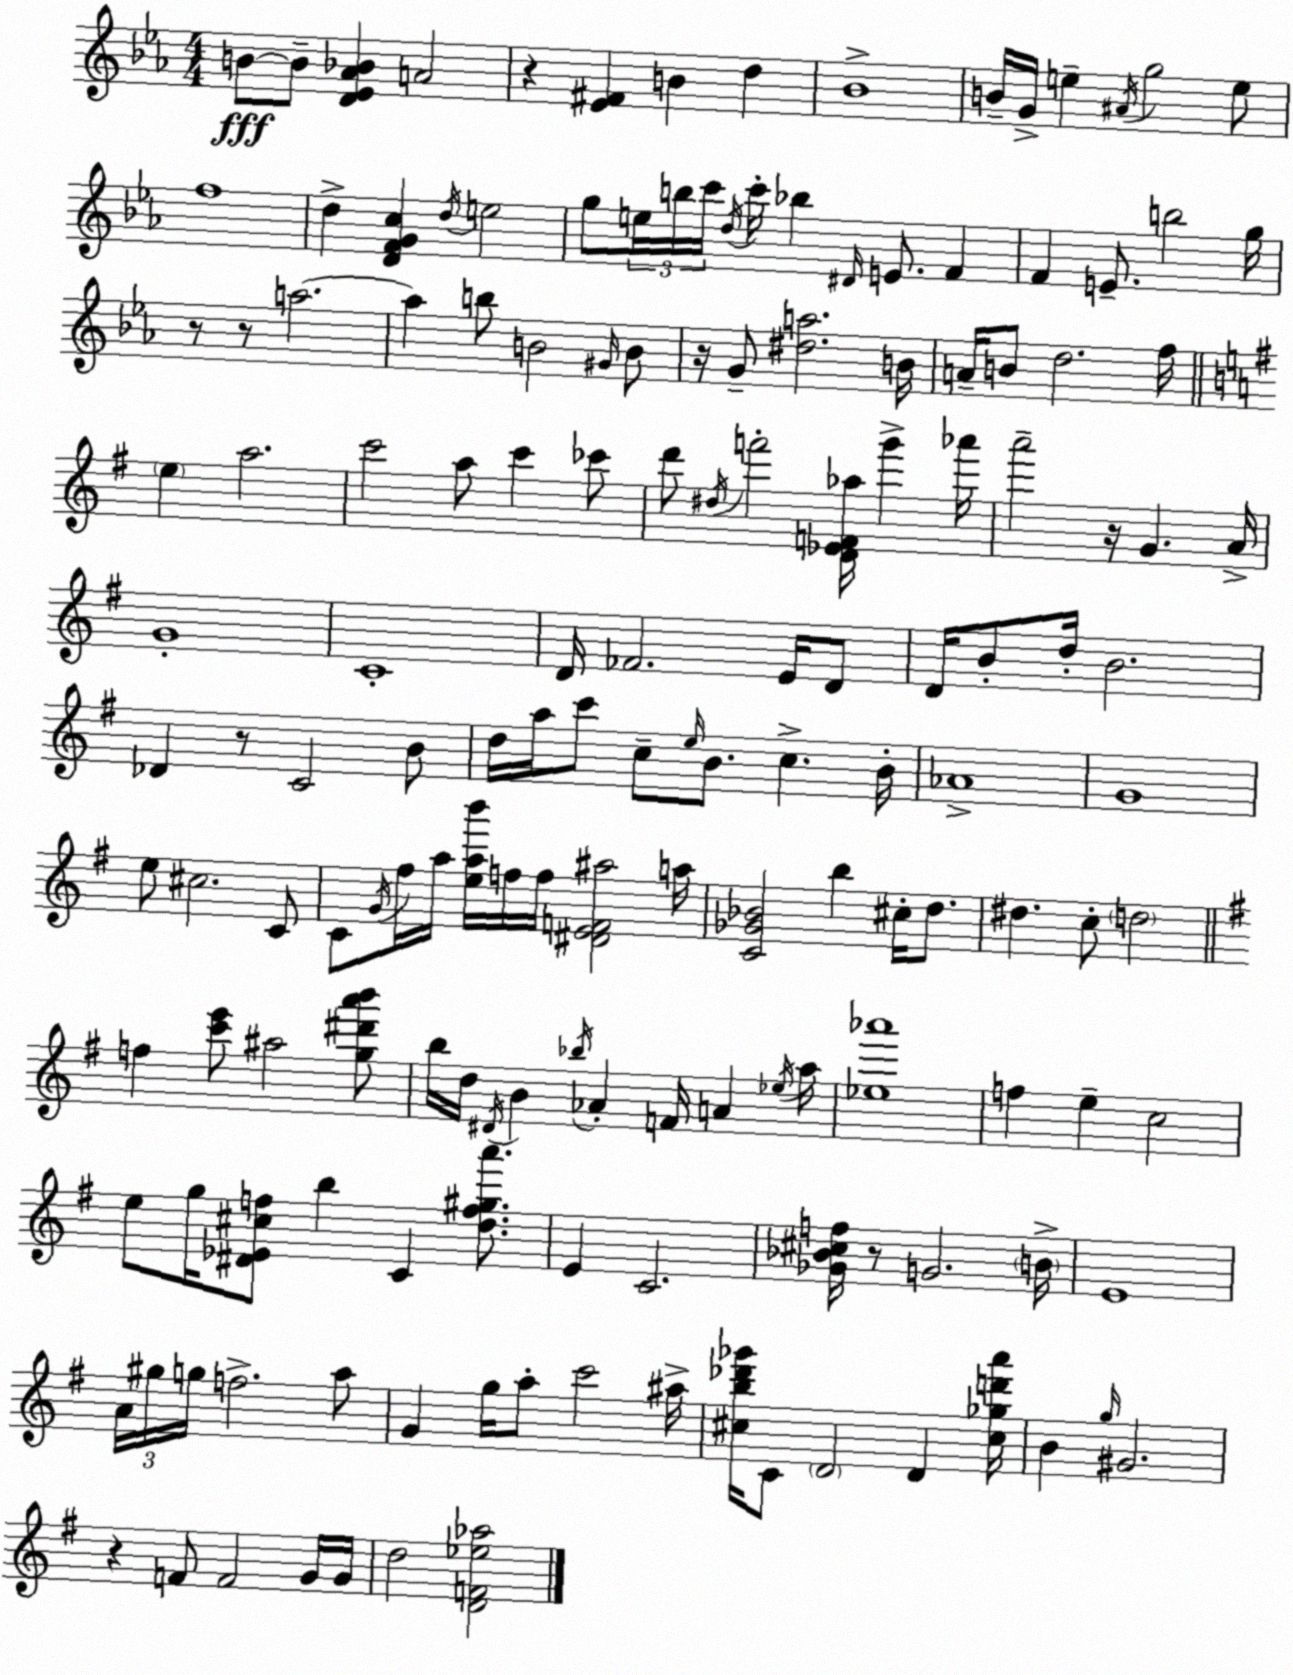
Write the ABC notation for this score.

X:1
T:
M:4/4
L:1/8
K:Cm
!fff!=B- !tenuto!=B [DEA_B]2 =A4 | z2 [E^F]2 =B2 d2 | !accent!B8 | !tenuto!=B/2 !accent!G/2 !tenuto!=e2 {/^A/2} g4 =e |
f8 | !accent!d2 [DFGc]2 {/d/2} =e4 | g (3=e/2 =b/2 c'/2 {/d/2} .c'/2 _b2 {^D/2} =E3/2 F2 | F2 !tenuto!=E3/2 =b4 g/2 |
z z =a6- | =a2 =b =B4 {^G/2} =B | z/2 !tenuto!G [^d=a]6 =B/2 | !tenuto!=A/2 =B d6 f/2 ||
K:G
e2 a6 | c'4 a c'2 _c' | d' {/^d/2} .=f'4 [=D_E=F_a]/2 !accent!g'2 _a'/2 | !tenuto!a'4 z/2 G3 !accent!A/2 |
.G8 | .C8 | D/2 _F6 E/2 D | D/2 .B .d/2 B6 |
_D2 z C4 B | d/2 a/2 c' !tenuto!c {e/2} B3/2 !accent!c3 .B/2 | !accent!_A8 | G8 |
e ^c6 =C | C {/G/2} f/2 a/2 [eab']/2 =f/2 =f/2 [^DE=F^a]4 =a/2 | [C_G_B]4 =b2 .^c/2 d3/2 | ^d3 .c =d4 ||
K:G
=f2 [c'e'] ^a4 [g^d'=a'b'] | b/2 d/2 {/^D/2} B2 {/_b/2} ._A2 =F/2 =A2 {/_e/2} =a/2 | [_e_a']8 | =f2 !tenuto!e2 c4 |
e g/2 [^D_E^c=f] b2 =C2 [=d=f^ga']3/2 | E2 C6 | [_G_B^c=f]/2 z =G6 !accent!=B/2 | E8 |
(3A/2 ^g/2 =g/2 !accent!=f6 a | G2 g/2 .a c'4 !accent!^a/2 | [^cb_d'_g']/2 =C =D4 =D2 [^c_g=d'a']/2 | B2 {g/2} ^G6 |
z2 =F =F4 G/2 G/2 | d4 [D=F_e_a]4 |]